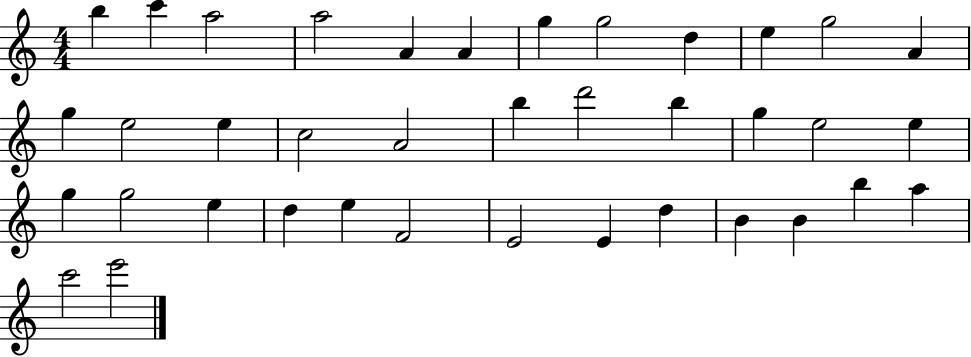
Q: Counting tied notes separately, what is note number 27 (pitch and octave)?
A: D5